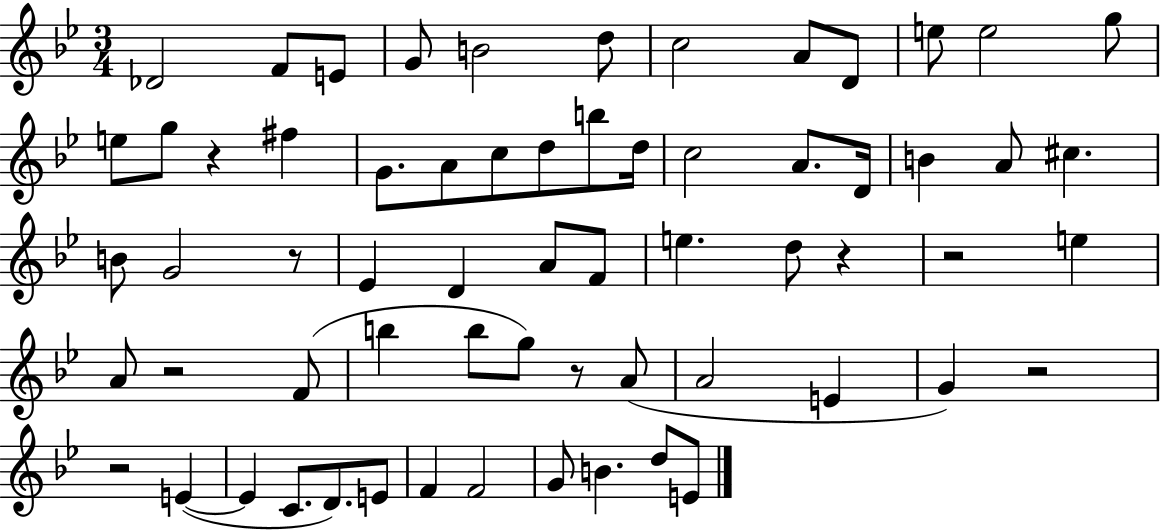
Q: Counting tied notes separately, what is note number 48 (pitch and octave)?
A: C4